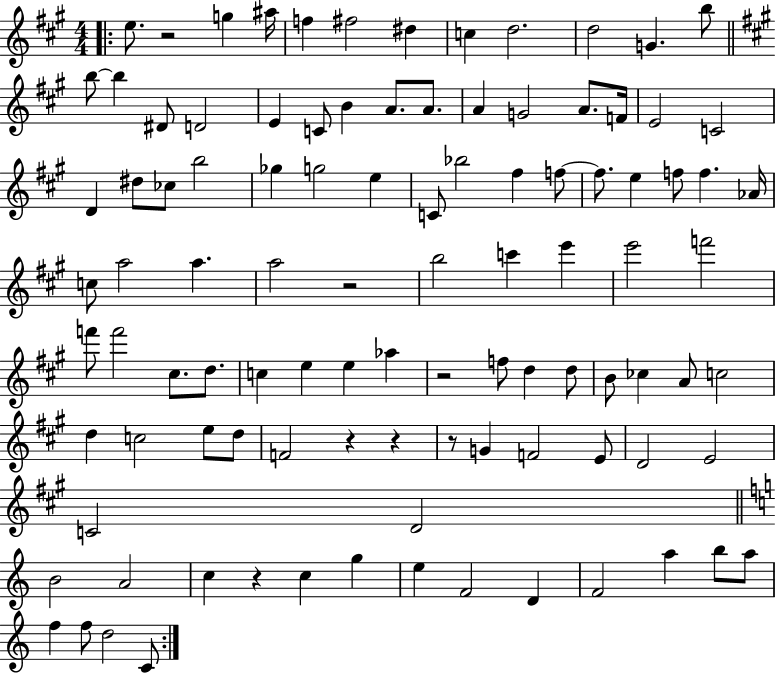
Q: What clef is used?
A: treble